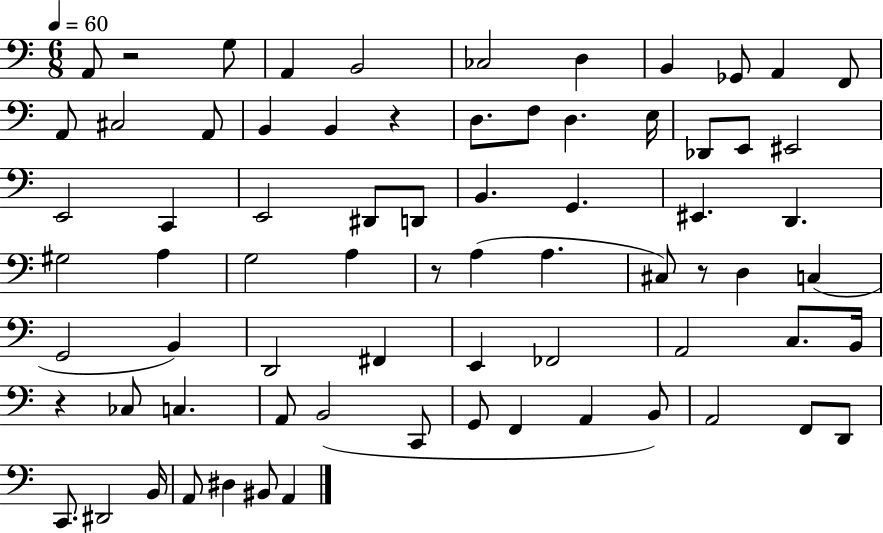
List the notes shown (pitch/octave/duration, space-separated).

A2/e R/h G3/e A2/q B2/h Cb3/h D3/q B2/q Gb2/e A2/q F2/e A2/e C#3/h A2/e B2/q B2/q R/q D3/e. F3/e D3/q. E3/s Db2/e E2/e E#2/h E2/h C2/q E2/h D#2/e D2/e B2/q. G2/q. E#2/q. D2/q. G#3/h A3/q G3/h A3/q R/e A3/q A3/q. C#3/e R/e D3/q C3/q G2/h B2/q D2/h F#2/q E2/q Fb2/h A2/h C3/e. B2/s R/q Cb3/e C3/q. A2/e B2/h C2/e G2/e F2/q A2/q B2/e A2/h F2/e D2/e C2/e. D#2/h B2/s A2/e D#3/q B#2/e A2/q